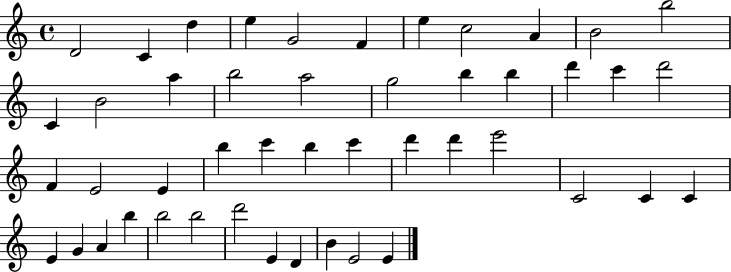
D4/h C4/q D5/q E5/q G4/h F4/q E5/q C5/h A4/q B4/h B5/h C4/q B4/h A5/q B5/h A5/h G5/h B5/q B5/q D6/q C6/q D6/h F4/q E4/h E4/q B5/q C6/q B5/q C6/q D6/q D6/q E6/h C4/h C4/q C4/q E4/q G4/q A4/q B5/q B5/h B5/h D6/h E4/q D4/q B4/q E4/h E4/q